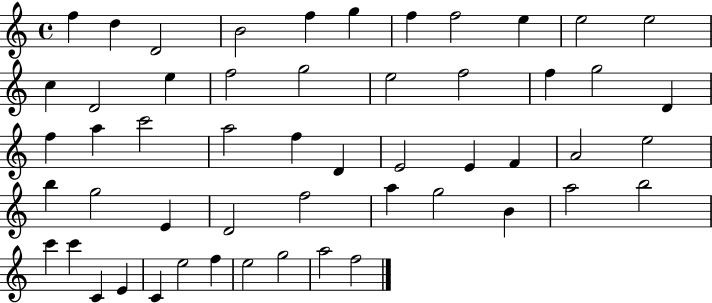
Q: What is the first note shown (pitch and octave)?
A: F5